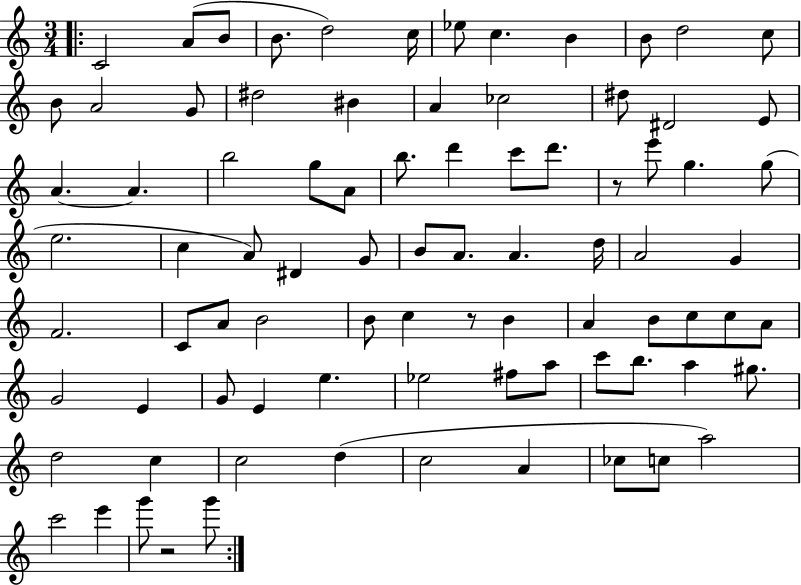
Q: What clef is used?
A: treble